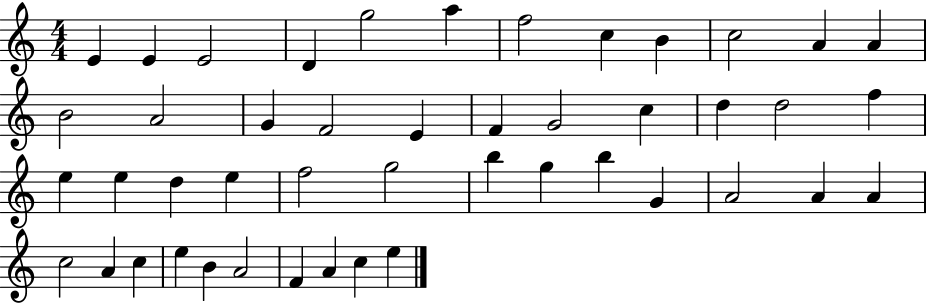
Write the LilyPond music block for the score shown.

{
  \clef treble
  \numericTimeSignature
  \time 4/4
  \key c \major
  e'4 e'4 e'2 | d'4 g''2 a''4 | f''2 c''4 b'4 | c''2 a'4 a'4 | \break b'2 a'2 | g'4 f'2 e'4 | f'4 g'2 c''4 | d''4 d''2 f''4 | \break e''4 e''4 d''4 e''4 | f''2 g''2 | b''4 g''4 b''4 g'4 | a'2 a'4 a'4 | \break c''2 a'4 c''4 | e''4 b'4 a'2 | f'4 a'4 c''4 e''4 | \bar "|."
}